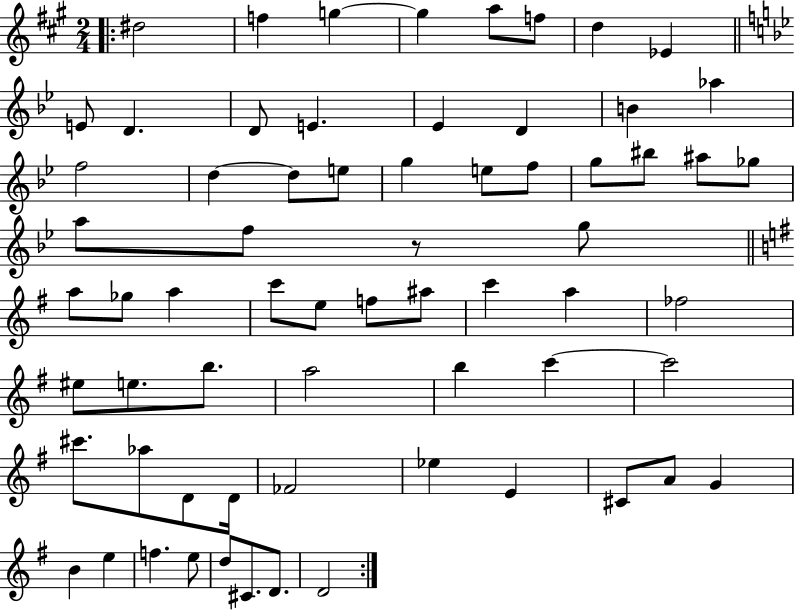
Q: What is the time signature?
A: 2/4